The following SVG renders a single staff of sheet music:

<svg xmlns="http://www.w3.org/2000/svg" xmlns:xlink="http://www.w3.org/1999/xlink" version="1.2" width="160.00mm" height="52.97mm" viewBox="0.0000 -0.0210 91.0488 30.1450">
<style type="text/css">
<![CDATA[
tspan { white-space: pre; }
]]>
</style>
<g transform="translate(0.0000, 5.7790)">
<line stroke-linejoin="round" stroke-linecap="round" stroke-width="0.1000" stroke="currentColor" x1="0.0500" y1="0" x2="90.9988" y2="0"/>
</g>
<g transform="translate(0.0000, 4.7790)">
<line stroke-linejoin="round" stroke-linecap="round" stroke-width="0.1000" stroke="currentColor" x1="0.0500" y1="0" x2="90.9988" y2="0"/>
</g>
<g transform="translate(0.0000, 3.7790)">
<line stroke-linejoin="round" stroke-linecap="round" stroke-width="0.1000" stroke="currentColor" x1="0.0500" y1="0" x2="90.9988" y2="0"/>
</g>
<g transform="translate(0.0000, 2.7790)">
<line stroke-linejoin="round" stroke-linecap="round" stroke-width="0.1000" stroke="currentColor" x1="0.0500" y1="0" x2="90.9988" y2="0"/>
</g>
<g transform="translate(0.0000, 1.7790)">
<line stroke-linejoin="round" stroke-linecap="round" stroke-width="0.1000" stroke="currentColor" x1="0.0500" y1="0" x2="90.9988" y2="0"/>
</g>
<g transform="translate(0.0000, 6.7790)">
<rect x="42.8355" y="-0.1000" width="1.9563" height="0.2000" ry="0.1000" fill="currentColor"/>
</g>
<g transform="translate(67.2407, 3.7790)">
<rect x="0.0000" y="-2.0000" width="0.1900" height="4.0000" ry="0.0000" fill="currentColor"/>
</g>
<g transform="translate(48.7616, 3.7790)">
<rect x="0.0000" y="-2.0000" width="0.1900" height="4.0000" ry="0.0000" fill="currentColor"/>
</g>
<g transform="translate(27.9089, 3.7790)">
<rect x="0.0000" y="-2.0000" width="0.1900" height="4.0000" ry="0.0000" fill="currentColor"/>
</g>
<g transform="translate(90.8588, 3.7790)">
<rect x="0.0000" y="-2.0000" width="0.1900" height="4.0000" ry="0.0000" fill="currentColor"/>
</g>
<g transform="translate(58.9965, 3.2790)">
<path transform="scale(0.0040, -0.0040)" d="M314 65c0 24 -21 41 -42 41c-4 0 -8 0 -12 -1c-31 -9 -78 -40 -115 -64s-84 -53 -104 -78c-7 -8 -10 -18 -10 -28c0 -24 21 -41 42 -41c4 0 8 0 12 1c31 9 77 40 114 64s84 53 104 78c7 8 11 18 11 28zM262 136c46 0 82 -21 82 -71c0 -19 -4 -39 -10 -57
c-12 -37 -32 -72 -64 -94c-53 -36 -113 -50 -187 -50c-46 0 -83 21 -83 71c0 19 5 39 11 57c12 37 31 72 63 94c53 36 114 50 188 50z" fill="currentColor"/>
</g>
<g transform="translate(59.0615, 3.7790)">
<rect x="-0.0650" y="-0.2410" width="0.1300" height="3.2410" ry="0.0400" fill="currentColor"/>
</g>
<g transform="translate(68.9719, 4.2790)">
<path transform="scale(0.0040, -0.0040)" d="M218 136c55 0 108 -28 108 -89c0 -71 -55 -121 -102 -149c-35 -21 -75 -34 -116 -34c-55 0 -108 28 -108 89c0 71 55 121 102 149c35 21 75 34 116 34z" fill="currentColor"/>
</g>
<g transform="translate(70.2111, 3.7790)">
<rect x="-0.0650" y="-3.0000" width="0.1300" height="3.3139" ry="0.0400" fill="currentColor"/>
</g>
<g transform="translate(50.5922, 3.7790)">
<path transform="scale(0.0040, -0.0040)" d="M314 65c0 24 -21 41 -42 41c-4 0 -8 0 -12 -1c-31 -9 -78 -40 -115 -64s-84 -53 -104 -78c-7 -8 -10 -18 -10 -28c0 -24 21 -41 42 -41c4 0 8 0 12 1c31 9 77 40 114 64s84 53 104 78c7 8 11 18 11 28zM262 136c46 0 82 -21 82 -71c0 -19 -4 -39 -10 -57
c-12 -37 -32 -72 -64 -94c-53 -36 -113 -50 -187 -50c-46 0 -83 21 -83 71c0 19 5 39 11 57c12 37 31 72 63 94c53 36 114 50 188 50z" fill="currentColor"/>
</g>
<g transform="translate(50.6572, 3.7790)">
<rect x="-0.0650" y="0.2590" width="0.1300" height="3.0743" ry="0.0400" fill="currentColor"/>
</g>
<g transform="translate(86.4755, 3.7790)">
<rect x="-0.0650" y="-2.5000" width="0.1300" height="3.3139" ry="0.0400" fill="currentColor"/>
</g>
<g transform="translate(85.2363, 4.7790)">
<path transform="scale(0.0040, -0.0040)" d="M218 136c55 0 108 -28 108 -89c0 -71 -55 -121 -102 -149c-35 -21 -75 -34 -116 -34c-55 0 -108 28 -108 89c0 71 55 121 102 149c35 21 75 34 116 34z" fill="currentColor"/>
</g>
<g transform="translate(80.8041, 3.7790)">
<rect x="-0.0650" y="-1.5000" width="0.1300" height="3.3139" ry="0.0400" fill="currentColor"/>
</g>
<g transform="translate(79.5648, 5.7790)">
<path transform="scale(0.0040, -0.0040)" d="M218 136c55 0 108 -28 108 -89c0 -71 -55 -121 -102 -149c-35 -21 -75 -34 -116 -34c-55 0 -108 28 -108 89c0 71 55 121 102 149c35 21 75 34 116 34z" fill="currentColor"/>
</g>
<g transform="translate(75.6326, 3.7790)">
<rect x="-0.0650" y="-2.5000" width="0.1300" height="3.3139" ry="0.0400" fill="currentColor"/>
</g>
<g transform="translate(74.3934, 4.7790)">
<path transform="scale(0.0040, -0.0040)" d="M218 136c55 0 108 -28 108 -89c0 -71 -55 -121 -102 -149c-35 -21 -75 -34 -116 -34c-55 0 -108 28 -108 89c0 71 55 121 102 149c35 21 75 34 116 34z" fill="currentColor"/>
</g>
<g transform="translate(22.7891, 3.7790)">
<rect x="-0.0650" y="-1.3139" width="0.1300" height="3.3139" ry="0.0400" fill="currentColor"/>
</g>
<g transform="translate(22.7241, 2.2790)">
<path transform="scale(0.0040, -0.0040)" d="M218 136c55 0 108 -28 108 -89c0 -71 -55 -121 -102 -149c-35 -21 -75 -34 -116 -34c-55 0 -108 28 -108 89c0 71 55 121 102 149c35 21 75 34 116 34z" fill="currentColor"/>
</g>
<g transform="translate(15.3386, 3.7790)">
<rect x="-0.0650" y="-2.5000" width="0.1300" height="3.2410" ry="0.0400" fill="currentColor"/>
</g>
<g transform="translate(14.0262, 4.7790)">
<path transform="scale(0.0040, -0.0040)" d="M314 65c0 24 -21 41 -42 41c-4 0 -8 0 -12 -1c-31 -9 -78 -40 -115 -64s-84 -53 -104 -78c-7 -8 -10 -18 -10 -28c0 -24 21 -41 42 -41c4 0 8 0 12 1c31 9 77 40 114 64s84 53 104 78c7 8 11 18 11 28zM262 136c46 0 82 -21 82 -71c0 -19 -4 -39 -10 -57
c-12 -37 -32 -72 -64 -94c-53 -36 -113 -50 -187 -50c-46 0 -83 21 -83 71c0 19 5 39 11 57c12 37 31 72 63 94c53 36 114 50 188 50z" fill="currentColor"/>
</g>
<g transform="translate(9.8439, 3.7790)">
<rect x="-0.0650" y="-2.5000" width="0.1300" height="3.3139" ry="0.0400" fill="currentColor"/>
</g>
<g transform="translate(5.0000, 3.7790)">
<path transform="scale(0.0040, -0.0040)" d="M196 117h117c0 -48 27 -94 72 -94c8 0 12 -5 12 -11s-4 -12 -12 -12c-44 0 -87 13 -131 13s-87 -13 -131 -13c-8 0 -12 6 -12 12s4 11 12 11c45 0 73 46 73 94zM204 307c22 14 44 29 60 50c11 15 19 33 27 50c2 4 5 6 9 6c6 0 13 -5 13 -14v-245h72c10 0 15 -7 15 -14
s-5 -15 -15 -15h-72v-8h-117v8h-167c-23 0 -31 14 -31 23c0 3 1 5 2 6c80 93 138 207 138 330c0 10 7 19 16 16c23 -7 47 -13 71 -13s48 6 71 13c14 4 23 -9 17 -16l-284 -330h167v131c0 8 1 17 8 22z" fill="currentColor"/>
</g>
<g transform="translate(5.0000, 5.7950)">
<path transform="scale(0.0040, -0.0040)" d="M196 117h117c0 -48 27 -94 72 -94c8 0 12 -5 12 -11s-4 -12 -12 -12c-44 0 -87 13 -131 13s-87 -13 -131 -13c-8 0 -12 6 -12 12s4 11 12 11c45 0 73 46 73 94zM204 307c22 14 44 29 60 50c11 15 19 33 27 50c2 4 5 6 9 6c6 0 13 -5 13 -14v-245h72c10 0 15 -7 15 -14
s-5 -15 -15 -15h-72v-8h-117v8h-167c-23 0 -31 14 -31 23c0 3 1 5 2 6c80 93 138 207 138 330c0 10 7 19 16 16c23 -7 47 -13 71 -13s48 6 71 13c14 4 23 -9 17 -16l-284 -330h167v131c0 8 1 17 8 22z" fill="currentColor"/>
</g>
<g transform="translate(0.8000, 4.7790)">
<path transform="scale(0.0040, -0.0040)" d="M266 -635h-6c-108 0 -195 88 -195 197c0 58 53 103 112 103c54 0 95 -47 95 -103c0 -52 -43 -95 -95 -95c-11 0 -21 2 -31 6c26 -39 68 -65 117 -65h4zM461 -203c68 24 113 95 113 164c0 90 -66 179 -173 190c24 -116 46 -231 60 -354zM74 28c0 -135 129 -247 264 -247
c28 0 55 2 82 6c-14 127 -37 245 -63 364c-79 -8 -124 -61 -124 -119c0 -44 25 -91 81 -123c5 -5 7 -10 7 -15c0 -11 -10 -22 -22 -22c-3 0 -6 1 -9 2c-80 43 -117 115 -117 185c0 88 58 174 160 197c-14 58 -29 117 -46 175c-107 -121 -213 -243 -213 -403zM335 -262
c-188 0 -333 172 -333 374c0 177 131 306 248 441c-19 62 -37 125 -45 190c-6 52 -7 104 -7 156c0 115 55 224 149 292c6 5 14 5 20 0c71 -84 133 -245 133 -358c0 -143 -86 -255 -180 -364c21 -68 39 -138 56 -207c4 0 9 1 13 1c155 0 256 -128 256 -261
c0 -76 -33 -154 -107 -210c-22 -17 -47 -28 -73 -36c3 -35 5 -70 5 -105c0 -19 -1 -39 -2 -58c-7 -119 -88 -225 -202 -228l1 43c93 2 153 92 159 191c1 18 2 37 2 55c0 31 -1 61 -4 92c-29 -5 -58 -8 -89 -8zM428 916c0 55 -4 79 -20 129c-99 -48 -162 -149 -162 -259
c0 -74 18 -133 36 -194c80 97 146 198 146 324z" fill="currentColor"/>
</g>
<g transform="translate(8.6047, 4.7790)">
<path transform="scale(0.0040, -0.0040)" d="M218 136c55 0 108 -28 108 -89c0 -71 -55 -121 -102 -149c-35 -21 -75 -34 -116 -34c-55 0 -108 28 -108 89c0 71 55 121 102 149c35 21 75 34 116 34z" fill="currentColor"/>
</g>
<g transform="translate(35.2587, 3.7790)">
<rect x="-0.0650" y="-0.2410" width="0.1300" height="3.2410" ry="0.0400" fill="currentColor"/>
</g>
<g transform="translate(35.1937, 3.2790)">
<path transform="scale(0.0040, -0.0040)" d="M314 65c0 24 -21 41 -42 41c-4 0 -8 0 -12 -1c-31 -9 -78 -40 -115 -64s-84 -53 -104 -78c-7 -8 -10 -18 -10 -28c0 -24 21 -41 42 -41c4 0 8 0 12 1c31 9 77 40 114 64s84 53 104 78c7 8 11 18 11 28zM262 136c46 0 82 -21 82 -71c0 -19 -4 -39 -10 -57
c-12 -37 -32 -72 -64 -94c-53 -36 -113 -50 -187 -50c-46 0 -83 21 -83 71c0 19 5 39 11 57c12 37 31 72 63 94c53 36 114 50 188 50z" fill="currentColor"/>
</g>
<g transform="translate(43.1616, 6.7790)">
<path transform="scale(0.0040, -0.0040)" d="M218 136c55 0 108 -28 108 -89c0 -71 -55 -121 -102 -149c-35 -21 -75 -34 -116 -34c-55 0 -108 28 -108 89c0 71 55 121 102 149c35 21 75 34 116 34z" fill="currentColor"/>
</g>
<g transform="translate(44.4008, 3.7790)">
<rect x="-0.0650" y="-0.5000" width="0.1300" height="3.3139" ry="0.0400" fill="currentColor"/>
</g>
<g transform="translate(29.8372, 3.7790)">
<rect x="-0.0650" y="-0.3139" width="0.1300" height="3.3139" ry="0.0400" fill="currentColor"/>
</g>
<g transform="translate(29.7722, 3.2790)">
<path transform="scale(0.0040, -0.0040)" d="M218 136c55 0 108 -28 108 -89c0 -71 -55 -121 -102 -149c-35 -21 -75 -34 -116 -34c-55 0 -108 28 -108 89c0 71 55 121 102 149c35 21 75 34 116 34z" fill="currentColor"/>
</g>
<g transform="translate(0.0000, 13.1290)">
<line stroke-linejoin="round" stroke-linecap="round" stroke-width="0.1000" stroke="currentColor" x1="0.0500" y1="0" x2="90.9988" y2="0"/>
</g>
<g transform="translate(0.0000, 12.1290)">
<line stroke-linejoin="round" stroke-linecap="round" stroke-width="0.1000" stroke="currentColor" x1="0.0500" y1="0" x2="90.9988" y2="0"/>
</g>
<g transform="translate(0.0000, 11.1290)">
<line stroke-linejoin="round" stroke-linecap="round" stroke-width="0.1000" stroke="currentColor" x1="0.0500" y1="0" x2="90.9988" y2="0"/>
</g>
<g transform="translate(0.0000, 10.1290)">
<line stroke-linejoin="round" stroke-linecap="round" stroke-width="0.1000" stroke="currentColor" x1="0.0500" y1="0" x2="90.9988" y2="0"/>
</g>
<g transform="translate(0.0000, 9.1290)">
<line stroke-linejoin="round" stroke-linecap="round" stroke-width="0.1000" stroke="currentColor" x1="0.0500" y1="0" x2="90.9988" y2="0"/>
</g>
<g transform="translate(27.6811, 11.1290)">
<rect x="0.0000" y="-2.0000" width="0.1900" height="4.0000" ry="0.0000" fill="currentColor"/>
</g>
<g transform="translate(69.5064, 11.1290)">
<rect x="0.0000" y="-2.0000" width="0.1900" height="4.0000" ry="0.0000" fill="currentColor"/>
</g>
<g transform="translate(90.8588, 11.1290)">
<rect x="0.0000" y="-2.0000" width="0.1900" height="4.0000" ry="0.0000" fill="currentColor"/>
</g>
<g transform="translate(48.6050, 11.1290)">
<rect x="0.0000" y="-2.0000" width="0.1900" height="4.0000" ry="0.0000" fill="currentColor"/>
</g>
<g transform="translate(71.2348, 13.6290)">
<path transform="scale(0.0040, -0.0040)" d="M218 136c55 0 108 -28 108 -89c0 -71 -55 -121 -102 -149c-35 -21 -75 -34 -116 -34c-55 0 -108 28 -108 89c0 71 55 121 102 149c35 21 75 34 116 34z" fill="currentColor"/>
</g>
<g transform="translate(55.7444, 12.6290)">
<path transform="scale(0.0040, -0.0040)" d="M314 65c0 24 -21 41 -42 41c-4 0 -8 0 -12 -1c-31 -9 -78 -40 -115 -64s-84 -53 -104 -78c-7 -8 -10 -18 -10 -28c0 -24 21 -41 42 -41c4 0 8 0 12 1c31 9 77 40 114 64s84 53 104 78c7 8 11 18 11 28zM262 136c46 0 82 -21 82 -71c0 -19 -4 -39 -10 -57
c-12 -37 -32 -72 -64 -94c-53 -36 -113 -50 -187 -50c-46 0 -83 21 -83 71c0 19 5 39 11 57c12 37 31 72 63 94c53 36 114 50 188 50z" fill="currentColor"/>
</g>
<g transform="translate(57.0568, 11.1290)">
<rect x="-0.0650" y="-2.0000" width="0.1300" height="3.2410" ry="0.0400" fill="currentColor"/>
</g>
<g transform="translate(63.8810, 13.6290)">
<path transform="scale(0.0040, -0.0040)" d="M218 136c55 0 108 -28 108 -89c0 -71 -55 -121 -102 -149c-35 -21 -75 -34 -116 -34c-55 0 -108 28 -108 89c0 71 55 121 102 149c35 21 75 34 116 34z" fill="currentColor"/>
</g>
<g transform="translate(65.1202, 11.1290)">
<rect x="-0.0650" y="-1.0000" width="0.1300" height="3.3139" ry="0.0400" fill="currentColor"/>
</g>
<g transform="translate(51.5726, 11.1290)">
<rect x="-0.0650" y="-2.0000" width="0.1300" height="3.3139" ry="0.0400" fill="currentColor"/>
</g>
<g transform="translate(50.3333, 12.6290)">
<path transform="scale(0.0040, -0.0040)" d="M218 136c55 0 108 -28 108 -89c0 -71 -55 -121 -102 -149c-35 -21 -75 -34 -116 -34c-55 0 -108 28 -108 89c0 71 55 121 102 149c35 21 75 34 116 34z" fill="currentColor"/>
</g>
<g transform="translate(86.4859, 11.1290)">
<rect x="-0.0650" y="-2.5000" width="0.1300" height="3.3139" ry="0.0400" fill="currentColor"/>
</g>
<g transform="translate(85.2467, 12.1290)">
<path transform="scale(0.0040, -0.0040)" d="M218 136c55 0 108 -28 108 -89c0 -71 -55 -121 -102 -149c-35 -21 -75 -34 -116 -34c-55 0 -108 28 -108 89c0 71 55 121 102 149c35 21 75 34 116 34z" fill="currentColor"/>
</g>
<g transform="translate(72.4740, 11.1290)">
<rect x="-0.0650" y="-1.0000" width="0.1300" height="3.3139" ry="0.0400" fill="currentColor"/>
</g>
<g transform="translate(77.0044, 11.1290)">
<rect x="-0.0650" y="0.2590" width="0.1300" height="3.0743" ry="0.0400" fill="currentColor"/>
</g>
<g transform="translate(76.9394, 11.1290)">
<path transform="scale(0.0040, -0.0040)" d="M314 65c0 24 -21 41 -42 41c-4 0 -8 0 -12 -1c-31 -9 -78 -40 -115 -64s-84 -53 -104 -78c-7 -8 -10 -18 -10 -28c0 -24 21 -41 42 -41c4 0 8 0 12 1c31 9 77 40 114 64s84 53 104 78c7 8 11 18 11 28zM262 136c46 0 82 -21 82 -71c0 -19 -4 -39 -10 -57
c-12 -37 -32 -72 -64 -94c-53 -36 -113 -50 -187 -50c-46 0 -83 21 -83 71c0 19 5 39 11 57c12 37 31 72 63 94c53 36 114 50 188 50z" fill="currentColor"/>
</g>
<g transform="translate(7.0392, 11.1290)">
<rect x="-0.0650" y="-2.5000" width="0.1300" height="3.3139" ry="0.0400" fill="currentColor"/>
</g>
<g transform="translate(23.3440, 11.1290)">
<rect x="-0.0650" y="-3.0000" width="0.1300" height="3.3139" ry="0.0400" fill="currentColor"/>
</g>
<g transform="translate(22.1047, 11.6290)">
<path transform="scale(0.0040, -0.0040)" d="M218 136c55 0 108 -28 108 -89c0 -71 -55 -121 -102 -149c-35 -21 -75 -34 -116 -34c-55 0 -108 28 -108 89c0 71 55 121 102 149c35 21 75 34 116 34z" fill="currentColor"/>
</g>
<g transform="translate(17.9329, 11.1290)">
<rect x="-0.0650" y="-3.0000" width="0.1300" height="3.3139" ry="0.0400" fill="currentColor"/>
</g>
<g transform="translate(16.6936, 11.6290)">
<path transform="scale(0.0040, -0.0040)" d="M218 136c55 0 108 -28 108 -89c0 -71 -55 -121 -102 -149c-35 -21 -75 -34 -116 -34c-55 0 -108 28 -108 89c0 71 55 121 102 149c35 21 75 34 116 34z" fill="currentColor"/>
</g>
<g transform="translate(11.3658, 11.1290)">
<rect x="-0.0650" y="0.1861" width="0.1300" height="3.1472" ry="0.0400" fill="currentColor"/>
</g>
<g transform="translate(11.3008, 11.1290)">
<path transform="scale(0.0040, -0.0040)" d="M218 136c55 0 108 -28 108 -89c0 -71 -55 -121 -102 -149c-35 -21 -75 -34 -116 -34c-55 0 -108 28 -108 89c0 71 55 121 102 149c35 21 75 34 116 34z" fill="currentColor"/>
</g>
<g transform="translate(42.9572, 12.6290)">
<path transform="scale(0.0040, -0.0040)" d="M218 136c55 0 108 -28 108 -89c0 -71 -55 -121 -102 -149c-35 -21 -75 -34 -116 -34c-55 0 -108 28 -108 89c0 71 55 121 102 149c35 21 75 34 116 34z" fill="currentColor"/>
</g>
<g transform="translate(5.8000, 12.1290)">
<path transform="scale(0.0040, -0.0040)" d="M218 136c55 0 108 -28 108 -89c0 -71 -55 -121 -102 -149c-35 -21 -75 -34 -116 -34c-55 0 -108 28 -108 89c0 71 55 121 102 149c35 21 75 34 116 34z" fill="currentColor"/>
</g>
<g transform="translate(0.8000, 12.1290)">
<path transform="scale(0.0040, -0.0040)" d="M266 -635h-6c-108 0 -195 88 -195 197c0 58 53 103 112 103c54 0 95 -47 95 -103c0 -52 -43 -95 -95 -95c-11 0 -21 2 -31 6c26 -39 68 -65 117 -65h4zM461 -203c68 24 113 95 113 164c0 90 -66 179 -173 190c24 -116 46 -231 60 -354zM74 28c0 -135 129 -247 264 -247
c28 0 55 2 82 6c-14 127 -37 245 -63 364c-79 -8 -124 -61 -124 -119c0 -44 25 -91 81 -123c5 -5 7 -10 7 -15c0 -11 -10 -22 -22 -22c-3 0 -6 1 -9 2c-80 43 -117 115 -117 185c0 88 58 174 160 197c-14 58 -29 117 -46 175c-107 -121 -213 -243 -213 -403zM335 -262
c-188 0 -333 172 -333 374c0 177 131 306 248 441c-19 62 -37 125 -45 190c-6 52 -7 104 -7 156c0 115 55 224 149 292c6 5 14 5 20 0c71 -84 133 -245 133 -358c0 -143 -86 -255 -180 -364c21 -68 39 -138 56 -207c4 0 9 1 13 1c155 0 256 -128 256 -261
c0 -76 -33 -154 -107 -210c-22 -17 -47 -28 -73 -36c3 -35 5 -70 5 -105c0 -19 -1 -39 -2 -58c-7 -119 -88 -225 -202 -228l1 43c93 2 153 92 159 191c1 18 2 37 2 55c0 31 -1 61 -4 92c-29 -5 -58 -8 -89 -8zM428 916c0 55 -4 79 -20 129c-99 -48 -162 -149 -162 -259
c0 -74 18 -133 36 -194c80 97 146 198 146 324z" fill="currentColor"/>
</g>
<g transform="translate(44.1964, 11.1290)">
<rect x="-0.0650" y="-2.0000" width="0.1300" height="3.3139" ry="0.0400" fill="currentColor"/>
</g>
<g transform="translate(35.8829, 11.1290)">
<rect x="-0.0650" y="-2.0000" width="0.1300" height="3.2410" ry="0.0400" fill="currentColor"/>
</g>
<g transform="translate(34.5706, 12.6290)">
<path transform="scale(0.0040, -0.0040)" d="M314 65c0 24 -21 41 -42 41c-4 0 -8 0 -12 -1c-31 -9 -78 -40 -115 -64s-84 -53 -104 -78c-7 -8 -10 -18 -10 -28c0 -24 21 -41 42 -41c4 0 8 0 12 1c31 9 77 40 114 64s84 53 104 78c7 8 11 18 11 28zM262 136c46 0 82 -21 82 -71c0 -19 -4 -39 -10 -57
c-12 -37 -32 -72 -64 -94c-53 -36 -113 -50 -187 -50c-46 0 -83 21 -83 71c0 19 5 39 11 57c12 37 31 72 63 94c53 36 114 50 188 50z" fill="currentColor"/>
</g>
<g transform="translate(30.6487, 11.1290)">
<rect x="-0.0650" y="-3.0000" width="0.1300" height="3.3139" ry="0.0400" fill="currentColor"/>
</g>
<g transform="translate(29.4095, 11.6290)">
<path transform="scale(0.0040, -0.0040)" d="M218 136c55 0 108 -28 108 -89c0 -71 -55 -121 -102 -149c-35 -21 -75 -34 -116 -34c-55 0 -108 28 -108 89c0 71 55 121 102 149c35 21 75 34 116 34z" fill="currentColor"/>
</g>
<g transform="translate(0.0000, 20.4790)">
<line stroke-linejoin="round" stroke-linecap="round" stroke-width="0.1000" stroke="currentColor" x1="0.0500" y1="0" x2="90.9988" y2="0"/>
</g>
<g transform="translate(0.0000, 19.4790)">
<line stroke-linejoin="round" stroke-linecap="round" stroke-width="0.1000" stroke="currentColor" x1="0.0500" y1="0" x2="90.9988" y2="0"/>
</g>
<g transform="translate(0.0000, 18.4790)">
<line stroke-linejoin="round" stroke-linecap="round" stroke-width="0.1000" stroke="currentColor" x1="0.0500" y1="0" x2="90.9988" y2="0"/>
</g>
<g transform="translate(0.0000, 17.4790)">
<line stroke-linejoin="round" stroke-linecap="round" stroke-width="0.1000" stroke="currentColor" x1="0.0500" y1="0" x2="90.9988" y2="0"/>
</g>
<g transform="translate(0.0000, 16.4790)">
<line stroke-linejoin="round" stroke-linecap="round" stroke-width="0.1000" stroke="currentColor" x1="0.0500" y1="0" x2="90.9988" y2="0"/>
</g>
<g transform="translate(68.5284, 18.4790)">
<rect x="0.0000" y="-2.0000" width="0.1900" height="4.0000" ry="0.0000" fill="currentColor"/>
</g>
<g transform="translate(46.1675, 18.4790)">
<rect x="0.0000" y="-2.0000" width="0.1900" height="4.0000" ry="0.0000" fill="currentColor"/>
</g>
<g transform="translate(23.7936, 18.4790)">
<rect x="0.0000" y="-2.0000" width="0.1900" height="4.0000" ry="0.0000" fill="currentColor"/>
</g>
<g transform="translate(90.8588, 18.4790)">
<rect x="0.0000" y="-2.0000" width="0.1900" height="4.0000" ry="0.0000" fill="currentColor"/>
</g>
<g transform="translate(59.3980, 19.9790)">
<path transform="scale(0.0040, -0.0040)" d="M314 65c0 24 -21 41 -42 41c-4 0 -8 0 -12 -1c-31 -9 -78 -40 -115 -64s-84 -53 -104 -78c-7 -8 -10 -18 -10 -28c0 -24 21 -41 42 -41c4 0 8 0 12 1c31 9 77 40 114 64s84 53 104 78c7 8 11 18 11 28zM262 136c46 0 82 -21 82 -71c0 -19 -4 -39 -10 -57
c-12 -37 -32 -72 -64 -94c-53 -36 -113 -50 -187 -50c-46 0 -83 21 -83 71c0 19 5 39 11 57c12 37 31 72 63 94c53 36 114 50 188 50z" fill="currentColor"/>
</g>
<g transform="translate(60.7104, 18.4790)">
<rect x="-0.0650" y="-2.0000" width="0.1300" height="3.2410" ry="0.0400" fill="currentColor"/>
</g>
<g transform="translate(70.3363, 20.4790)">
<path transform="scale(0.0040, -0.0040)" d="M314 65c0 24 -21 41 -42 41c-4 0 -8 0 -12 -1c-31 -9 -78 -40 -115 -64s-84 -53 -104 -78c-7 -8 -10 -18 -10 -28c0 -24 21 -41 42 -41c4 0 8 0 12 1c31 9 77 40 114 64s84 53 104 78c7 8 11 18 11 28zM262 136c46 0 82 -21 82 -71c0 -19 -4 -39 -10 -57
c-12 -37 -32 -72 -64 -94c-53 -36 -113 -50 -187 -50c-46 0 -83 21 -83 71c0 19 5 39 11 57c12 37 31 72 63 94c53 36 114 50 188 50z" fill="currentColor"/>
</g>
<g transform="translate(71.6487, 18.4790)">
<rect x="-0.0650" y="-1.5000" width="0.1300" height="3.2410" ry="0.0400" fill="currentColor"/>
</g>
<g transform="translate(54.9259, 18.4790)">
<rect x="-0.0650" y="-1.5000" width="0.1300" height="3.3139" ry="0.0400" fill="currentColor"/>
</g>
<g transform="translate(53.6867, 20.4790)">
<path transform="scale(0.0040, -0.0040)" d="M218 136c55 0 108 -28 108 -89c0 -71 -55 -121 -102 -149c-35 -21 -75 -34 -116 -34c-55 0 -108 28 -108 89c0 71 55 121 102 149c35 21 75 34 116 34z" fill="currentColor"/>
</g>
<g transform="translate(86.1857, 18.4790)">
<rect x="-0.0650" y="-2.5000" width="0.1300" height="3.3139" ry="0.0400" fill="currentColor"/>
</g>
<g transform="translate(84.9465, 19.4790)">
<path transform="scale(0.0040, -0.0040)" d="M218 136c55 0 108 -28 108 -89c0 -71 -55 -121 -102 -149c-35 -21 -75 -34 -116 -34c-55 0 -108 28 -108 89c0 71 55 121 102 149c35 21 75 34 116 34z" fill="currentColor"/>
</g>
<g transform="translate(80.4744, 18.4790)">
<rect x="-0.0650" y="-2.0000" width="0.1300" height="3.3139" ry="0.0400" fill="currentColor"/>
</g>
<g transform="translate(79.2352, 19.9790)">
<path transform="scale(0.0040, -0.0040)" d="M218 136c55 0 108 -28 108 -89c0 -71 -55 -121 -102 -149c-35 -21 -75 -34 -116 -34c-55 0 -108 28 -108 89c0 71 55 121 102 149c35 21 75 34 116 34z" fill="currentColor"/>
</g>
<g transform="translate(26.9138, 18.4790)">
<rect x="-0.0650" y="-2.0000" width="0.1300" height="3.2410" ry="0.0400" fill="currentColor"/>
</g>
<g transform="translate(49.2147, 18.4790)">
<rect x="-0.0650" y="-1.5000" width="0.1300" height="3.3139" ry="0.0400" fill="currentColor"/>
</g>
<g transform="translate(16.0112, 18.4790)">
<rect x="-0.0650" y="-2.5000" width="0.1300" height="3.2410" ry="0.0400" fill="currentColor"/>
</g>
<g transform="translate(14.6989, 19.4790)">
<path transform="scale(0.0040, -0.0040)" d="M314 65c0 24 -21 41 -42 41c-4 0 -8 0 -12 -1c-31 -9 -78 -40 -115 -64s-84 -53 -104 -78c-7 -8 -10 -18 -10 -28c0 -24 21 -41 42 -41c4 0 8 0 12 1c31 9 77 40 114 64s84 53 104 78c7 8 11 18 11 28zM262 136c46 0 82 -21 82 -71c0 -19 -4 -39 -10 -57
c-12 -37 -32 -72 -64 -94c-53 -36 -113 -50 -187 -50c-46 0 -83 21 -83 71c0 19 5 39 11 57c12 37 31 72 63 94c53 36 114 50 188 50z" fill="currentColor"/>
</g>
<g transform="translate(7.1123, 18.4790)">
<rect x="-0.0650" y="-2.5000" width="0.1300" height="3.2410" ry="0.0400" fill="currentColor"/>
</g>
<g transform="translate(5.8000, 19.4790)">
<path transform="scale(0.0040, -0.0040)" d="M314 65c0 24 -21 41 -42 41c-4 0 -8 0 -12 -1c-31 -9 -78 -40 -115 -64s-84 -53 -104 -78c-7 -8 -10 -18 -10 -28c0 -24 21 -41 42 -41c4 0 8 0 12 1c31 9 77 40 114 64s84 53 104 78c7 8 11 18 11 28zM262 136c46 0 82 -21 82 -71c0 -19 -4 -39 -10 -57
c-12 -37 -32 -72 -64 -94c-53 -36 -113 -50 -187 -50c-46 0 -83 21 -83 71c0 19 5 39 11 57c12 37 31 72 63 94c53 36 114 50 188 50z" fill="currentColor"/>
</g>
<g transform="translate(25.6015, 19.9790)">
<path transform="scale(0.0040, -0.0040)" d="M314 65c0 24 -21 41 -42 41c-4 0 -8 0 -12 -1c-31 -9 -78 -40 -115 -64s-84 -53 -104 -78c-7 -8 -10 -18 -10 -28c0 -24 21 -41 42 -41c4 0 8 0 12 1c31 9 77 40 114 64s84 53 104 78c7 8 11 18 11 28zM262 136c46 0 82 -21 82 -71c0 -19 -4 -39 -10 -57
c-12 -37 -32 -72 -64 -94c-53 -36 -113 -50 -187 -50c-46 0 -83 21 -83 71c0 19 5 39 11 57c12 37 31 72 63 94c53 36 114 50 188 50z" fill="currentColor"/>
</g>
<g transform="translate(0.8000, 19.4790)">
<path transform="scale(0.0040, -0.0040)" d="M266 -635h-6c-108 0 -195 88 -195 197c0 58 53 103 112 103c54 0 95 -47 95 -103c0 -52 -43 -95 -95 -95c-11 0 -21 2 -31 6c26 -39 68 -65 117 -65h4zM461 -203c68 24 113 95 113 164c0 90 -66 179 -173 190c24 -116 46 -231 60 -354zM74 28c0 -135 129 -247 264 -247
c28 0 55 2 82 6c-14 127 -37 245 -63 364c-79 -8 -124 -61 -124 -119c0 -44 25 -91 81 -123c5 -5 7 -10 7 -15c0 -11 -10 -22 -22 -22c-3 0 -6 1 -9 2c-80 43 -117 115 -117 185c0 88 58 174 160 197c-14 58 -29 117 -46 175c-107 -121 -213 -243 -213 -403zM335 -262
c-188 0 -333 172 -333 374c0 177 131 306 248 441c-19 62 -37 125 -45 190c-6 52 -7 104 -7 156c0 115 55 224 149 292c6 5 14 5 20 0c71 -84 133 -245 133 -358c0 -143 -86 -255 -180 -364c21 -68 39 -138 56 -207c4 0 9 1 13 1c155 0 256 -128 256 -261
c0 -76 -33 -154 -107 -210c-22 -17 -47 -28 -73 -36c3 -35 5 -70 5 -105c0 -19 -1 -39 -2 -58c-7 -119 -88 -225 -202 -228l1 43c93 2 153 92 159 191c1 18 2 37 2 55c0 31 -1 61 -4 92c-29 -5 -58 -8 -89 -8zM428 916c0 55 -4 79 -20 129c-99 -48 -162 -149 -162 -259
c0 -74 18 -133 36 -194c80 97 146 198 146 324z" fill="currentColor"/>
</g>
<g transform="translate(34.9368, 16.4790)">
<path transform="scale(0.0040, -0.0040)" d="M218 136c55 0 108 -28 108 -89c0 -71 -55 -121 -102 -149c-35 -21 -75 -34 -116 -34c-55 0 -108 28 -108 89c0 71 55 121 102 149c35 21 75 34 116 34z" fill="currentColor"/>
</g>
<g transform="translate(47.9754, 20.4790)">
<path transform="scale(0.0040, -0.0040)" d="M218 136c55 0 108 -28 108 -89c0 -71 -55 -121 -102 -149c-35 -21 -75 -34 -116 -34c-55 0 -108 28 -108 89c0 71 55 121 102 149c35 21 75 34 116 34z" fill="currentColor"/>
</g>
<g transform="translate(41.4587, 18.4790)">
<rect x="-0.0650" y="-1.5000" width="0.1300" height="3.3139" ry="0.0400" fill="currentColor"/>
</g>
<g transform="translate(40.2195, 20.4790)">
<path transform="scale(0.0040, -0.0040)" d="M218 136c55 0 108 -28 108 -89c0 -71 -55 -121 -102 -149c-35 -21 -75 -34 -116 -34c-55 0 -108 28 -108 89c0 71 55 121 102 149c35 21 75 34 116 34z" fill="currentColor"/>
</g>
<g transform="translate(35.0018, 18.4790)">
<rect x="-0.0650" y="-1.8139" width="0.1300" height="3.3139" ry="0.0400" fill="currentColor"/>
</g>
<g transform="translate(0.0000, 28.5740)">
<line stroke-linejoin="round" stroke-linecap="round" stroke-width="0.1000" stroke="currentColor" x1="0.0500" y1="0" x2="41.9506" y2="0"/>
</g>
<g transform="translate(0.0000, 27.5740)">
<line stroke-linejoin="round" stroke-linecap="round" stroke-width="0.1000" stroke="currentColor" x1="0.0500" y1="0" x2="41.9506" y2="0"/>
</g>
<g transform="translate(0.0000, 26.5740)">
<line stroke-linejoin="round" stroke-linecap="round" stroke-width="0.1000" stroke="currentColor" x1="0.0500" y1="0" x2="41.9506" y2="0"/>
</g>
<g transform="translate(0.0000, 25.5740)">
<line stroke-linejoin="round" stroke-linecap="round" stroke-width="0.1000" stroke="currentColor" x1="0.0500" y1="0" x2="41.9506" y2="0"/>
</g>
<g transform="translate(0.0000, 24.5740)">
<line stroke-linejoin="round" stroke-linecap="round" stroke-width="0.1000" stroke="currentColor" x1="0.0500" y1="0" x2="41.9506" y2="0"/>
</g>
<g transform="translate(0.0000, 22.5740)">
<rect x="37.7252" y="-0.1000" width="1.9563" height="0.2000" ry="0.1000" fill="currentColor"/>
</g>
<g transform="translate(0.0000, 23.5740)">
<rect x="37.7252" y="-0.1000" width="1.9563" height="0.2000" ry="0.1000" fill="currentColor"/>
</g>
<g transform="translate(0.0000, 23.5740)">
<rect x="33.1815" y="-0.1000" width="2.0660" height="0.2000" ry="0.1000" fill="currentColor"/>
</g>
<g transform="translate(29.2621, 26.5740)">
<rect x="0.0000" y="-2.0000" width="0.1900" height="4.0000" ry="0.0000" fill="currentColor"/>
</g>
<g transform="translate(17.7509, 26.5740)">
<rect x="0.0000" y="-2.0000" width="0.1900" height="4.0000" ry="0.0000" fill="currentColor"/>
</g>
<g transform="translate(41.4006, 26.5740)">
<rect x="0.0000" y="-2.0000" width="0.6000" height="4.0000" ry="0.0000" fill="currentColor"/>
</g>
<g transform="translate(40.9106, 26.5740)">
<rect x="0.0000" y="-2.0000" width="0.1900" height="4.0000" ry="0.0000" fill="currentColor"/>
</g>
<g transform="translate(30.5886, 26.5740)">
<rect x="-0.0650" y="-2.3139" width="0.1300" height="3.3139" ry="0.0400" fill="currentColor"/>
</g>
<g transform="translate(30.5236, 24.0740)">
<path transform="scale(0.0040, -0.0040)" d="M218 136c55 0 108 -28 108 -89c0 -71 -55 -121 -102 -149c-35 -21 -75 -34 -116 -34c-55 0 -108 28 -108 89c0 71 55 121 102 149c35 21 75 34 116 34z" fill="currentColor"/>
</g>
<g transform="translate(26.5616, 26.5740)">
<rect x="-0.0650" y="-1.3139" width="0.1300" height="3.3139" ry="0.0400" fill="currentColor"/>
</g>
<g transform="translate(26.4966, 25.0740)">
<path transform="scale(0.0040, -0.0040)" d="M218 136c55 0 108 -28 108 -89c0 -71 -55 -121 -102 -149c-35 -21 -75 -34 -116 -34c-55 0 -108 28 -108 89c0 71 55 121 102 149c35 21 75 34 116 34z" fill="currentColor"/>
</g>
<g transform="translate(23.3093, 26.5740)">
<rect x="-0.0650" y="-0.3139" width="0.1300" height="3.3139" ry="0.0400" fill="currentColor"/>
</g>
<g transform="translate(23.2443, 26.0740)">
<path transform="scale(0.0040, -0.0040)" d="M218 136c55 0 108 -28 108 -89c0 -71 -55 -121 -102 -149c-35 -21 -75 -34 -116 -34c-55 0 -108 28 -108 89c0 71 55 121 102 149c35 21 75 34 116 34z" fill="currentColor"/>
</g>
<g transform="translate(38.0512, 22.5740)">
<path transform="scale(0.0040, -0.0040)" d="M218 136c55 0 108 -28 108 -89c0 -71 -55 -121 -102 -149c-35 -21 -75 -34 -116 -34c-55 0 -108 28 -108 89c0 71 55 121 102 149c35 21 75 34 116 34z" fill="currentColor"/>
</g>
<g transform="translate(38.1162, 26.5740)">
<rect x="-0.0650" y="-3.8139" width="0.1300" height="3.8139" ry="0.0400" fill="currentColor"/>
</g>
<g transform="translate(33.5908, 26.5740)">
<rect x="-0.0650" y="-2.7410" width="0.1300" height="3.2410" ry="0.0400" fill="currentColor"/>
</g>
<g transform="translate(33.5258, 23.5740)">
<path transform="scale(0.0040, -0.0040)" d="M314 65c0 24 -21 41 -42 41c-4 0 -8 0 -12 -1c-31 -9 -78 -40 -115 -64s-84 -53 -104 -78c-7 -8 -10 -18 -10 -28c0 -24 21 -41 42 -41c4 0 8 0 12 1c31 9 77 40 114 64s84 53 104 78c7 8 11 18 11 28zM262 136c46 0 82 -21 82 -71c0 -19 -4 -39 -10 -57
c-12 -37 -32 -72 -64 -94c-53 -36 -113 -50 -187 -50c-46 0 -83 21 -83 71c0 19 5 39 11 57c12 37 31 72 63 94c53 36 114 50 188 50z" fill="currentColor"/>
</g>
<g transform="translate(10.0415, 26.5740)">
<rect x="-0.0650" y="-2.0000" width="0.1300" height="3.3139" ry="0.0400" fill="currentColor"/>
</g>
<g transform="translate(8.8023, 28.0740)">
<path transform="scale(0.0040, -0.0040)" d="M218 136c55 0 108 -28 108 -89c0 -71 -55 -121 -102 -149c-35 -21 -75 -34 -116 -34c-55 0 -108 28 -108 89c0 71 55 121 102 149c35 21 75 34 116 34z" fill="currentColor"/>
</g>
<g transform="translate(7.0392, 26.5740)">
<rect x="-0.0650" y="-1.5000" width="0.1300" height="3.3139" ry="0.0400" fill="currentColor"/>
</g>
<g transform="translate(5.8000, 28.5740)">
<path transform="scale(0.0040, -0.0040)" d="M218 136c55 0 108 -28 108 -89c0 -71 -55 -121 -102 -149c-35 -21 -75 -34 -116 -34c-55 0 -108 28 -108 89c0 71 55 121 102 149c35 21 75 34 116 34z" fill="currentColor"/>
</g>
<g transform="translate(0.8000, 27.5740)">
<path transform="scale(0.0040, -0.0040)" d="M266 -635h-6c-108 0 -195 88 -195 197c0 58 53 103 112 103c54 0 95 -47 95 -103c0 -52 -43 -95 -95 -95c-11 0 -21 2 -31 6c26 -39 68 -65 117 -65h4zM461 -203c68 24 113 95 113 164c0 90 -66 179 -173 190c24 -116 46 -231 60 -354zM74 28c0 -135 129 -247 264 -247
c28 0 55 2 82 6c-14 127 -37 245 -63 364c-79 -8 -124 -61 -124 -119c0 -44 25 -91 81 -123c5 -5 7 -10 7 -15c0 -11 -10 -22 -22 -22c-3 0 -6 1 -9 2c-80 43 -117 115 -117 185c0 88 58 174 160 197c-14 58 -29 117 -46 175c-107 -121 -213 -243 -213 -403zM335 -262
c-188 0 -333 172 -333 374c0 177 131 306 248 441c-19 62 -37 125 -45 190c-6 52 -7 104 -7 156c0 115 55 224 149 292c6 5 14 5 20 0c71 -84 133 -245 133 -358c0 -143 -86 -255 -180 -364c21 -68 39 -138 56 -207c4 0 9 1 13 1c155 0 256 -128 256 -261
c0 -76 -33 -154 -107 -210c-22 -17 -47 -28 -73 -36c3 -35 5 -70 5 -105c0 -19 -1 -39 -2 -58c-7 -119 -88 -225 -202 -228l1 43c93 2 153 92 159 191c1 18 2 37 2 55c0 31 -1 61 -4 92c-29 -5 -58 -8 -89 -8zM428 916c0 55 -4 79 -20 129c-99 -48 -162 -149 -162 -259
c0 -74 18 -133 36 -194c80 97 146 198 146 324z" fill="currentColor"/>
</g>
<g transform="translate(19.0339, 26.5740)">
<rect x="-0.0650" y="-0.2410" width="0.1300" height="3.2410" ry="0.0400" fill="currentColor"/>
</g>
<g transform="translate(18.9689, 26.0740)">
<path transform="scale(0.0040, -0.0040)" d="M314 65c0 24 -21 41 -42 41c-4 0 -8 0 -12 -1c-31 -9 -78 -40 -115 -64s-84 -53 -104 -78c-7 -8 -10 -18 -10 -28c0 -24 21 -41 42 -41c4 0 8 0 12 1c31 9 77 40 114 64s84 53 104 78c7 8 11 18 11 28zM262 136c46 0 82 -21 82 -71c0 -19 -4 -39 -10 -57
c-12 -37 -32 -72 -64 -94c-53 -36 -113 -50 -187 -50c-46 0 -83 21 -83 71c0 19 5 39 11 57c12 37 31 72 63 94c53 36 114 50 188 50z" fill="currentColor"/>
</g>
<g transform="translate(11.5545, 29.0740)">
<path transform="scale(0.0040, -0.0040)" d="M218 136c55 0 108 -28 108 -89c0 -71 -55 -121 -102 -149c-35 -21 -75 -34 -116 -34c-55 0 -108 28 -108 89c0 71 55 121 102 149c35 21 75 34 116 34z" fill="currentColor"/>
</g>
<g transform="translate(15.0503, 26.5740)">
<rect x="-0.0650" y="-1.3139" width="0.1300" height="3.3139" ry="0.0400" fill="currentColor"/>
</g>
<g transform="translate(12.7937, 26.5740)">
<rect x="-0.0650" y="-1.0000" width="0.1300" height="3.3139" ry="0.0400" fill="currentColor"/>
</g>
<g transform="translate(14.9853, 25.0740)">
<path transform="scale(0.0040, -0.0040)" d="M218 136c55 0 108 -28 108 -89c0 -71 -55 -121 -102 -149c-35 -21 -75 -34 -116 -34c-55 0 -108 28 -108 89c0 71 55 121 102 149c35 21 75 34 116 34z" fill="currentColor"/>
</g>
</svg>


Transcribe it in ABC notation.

X:1
T:
M:4/4
L:1/8
K:C
G2 G4 e2 | c2 c4 C2 | B4 c4 | A2 G2 E2 G2 |
G2 B2 A2 A2 | A2 F4 F2 | F2 F4 D2 | D2 B4 G2 |
G4 G4 | F4 f2 E2 | E2 E2 F4 | E4 F2 G2 |
E2 F2 D2 e2 | c4 c2 e2 | g2 a4 c'2 |]